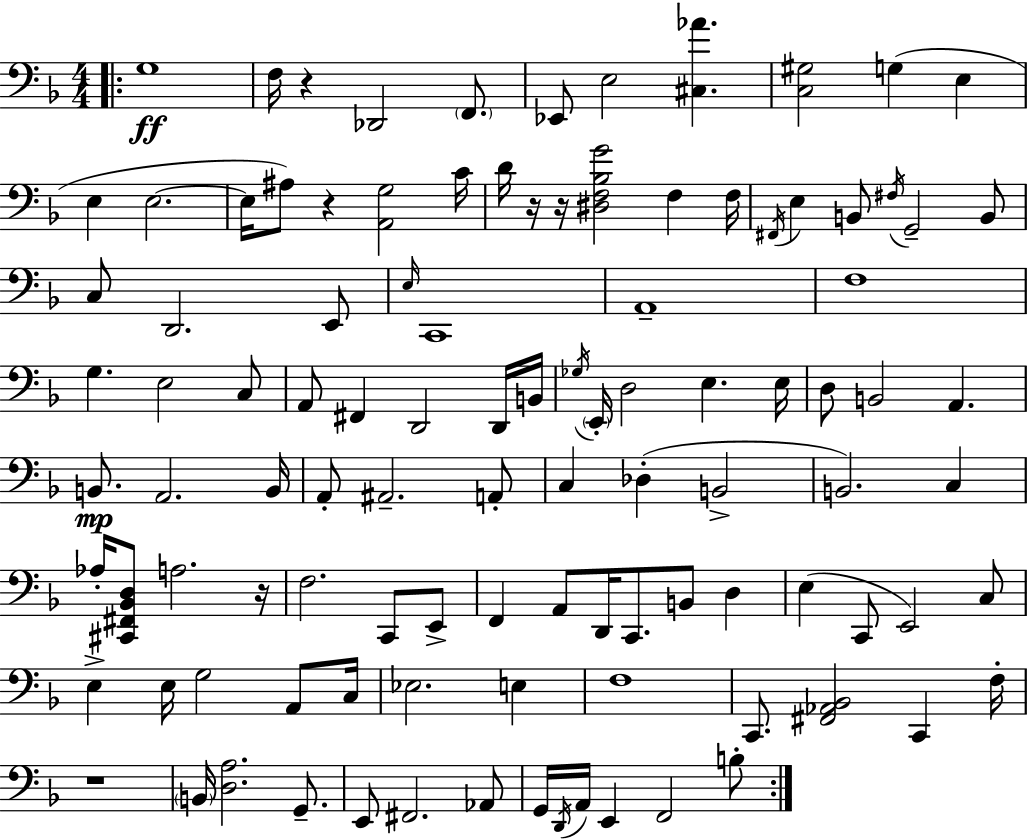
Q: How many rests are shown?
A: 6